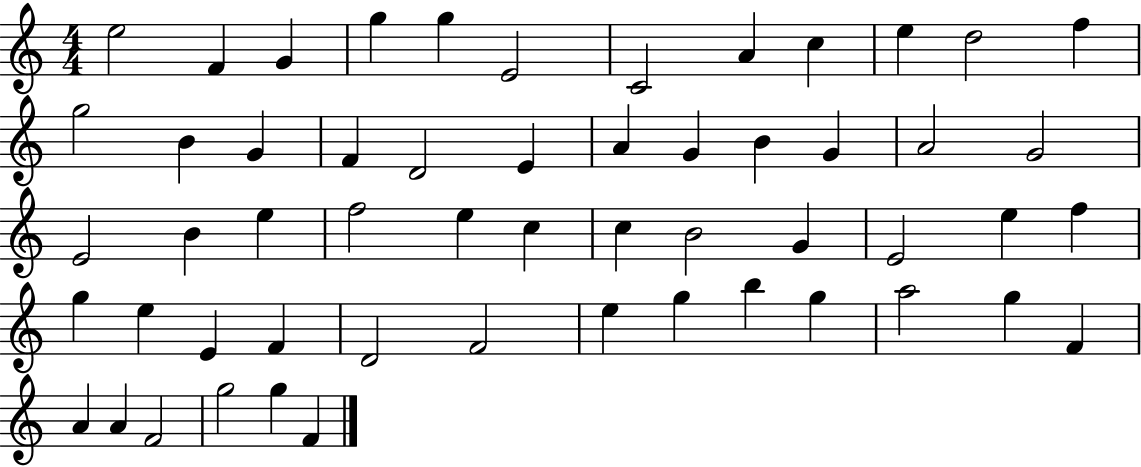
X:1
T:
M:4/4
L:1/8
K:C
e4 F2 G2 | g2 g2 E4 | C4 A2 c2 | e2 d4 f2 |
g4 B2 G2 | F2 D4 E2 | A2 G2 B2 G2 | A4 G4 |
E4 B2 e2 | f4 e2 c2 | c2 B4 G2 | E4 e2 f2 |
g2 e2 E2 F2 | D4 F4 | e2 g2 b2 g2 | a4 g2 F2 |
A2 A2 F4 | g4 g2 F2 |]